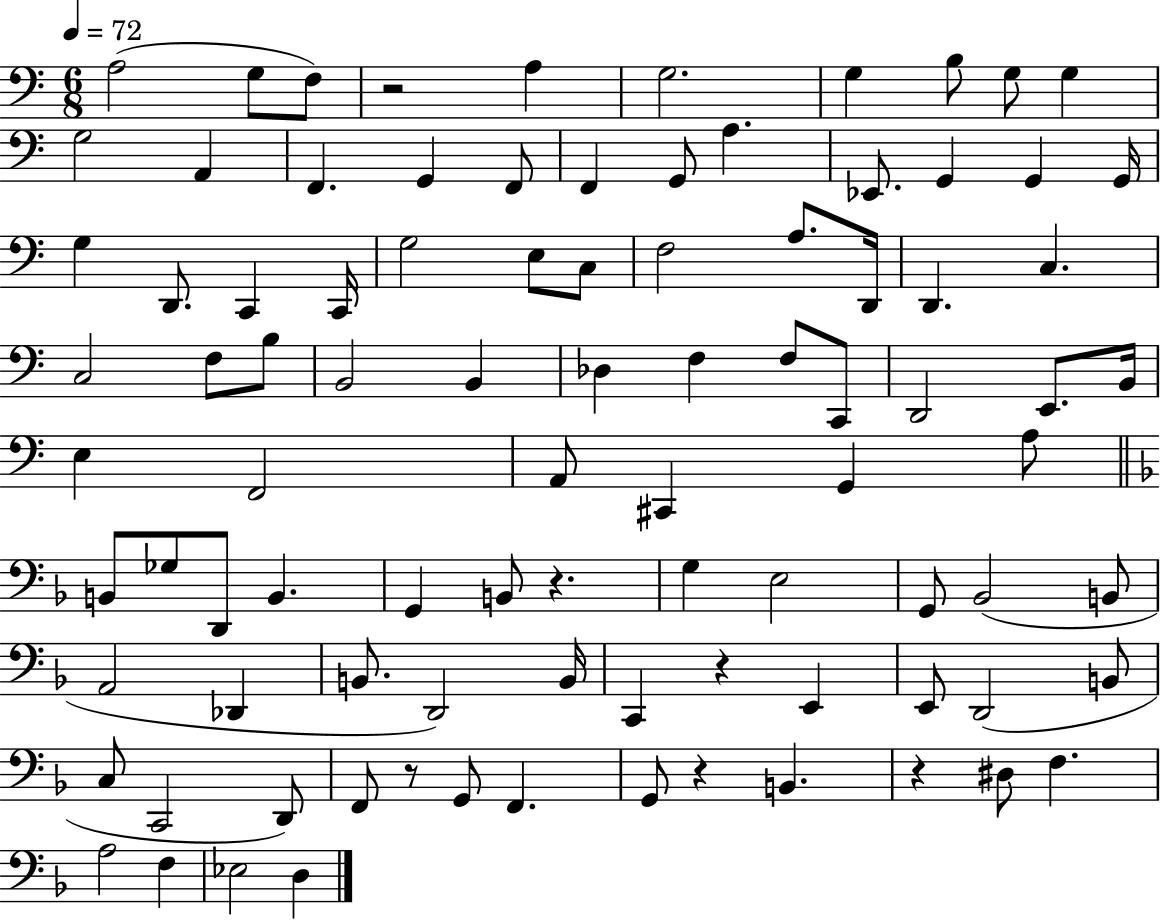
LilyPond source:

{
  \clef bass
  \numericTimeSignature
  \time 6/8
  \key c \major
  \tempo 4 = 72
  a2( g8 f8) | r2 a4 | g2. | g4 b8 g8 g4 | \break g2 a,4 | f,4. g,4 f,8 | f,4 g,8 a4. | ees,8. g,4 g,4 g,16 | \break g4 d,8. c,4 c,16 | g2 e8 c8 | f2 a8. d,16 | d,4. c4. | \break c2 f8 b8 | b,2 b,4 | des4 f4 f8 c,8 | d,2 e,8. b,16 | \break e4 f,2 | a,8 cis,4 g,4 a8 | \bar "||" \break \key f \major b,8 ges8 d,8 b,4. | g,4 b,8 r4. | g4 e2 | g,8 bes,2( b,8 | \break a,2 des,4 | b,8. d,2) b,16 | c,4 r4 e,4 | e,8 d,2( b,8 | \break c8 c,2 d,8) | f,8 r8 g,8 f,4. | g,8 r4 b,4. | r4 dis8 f4. | \break a2 f4 | ees2 d4 | \bar "|."
}